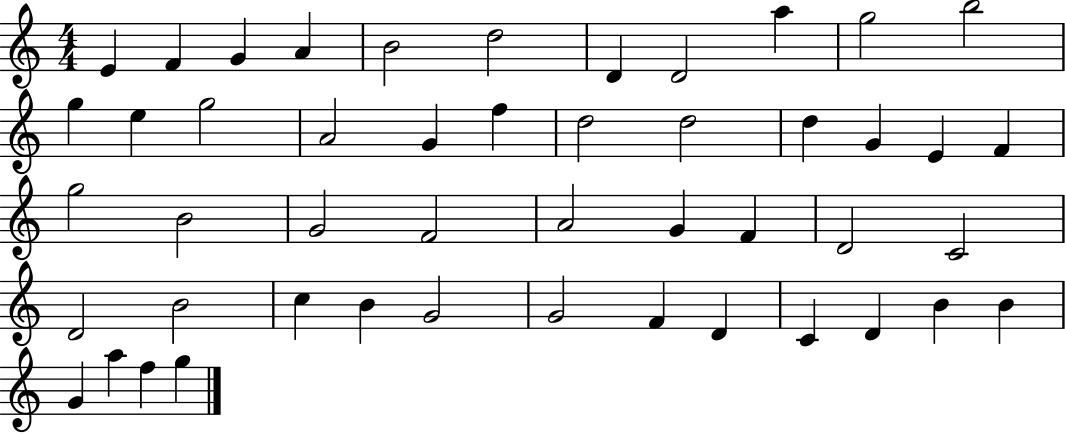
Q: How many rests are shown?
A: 0